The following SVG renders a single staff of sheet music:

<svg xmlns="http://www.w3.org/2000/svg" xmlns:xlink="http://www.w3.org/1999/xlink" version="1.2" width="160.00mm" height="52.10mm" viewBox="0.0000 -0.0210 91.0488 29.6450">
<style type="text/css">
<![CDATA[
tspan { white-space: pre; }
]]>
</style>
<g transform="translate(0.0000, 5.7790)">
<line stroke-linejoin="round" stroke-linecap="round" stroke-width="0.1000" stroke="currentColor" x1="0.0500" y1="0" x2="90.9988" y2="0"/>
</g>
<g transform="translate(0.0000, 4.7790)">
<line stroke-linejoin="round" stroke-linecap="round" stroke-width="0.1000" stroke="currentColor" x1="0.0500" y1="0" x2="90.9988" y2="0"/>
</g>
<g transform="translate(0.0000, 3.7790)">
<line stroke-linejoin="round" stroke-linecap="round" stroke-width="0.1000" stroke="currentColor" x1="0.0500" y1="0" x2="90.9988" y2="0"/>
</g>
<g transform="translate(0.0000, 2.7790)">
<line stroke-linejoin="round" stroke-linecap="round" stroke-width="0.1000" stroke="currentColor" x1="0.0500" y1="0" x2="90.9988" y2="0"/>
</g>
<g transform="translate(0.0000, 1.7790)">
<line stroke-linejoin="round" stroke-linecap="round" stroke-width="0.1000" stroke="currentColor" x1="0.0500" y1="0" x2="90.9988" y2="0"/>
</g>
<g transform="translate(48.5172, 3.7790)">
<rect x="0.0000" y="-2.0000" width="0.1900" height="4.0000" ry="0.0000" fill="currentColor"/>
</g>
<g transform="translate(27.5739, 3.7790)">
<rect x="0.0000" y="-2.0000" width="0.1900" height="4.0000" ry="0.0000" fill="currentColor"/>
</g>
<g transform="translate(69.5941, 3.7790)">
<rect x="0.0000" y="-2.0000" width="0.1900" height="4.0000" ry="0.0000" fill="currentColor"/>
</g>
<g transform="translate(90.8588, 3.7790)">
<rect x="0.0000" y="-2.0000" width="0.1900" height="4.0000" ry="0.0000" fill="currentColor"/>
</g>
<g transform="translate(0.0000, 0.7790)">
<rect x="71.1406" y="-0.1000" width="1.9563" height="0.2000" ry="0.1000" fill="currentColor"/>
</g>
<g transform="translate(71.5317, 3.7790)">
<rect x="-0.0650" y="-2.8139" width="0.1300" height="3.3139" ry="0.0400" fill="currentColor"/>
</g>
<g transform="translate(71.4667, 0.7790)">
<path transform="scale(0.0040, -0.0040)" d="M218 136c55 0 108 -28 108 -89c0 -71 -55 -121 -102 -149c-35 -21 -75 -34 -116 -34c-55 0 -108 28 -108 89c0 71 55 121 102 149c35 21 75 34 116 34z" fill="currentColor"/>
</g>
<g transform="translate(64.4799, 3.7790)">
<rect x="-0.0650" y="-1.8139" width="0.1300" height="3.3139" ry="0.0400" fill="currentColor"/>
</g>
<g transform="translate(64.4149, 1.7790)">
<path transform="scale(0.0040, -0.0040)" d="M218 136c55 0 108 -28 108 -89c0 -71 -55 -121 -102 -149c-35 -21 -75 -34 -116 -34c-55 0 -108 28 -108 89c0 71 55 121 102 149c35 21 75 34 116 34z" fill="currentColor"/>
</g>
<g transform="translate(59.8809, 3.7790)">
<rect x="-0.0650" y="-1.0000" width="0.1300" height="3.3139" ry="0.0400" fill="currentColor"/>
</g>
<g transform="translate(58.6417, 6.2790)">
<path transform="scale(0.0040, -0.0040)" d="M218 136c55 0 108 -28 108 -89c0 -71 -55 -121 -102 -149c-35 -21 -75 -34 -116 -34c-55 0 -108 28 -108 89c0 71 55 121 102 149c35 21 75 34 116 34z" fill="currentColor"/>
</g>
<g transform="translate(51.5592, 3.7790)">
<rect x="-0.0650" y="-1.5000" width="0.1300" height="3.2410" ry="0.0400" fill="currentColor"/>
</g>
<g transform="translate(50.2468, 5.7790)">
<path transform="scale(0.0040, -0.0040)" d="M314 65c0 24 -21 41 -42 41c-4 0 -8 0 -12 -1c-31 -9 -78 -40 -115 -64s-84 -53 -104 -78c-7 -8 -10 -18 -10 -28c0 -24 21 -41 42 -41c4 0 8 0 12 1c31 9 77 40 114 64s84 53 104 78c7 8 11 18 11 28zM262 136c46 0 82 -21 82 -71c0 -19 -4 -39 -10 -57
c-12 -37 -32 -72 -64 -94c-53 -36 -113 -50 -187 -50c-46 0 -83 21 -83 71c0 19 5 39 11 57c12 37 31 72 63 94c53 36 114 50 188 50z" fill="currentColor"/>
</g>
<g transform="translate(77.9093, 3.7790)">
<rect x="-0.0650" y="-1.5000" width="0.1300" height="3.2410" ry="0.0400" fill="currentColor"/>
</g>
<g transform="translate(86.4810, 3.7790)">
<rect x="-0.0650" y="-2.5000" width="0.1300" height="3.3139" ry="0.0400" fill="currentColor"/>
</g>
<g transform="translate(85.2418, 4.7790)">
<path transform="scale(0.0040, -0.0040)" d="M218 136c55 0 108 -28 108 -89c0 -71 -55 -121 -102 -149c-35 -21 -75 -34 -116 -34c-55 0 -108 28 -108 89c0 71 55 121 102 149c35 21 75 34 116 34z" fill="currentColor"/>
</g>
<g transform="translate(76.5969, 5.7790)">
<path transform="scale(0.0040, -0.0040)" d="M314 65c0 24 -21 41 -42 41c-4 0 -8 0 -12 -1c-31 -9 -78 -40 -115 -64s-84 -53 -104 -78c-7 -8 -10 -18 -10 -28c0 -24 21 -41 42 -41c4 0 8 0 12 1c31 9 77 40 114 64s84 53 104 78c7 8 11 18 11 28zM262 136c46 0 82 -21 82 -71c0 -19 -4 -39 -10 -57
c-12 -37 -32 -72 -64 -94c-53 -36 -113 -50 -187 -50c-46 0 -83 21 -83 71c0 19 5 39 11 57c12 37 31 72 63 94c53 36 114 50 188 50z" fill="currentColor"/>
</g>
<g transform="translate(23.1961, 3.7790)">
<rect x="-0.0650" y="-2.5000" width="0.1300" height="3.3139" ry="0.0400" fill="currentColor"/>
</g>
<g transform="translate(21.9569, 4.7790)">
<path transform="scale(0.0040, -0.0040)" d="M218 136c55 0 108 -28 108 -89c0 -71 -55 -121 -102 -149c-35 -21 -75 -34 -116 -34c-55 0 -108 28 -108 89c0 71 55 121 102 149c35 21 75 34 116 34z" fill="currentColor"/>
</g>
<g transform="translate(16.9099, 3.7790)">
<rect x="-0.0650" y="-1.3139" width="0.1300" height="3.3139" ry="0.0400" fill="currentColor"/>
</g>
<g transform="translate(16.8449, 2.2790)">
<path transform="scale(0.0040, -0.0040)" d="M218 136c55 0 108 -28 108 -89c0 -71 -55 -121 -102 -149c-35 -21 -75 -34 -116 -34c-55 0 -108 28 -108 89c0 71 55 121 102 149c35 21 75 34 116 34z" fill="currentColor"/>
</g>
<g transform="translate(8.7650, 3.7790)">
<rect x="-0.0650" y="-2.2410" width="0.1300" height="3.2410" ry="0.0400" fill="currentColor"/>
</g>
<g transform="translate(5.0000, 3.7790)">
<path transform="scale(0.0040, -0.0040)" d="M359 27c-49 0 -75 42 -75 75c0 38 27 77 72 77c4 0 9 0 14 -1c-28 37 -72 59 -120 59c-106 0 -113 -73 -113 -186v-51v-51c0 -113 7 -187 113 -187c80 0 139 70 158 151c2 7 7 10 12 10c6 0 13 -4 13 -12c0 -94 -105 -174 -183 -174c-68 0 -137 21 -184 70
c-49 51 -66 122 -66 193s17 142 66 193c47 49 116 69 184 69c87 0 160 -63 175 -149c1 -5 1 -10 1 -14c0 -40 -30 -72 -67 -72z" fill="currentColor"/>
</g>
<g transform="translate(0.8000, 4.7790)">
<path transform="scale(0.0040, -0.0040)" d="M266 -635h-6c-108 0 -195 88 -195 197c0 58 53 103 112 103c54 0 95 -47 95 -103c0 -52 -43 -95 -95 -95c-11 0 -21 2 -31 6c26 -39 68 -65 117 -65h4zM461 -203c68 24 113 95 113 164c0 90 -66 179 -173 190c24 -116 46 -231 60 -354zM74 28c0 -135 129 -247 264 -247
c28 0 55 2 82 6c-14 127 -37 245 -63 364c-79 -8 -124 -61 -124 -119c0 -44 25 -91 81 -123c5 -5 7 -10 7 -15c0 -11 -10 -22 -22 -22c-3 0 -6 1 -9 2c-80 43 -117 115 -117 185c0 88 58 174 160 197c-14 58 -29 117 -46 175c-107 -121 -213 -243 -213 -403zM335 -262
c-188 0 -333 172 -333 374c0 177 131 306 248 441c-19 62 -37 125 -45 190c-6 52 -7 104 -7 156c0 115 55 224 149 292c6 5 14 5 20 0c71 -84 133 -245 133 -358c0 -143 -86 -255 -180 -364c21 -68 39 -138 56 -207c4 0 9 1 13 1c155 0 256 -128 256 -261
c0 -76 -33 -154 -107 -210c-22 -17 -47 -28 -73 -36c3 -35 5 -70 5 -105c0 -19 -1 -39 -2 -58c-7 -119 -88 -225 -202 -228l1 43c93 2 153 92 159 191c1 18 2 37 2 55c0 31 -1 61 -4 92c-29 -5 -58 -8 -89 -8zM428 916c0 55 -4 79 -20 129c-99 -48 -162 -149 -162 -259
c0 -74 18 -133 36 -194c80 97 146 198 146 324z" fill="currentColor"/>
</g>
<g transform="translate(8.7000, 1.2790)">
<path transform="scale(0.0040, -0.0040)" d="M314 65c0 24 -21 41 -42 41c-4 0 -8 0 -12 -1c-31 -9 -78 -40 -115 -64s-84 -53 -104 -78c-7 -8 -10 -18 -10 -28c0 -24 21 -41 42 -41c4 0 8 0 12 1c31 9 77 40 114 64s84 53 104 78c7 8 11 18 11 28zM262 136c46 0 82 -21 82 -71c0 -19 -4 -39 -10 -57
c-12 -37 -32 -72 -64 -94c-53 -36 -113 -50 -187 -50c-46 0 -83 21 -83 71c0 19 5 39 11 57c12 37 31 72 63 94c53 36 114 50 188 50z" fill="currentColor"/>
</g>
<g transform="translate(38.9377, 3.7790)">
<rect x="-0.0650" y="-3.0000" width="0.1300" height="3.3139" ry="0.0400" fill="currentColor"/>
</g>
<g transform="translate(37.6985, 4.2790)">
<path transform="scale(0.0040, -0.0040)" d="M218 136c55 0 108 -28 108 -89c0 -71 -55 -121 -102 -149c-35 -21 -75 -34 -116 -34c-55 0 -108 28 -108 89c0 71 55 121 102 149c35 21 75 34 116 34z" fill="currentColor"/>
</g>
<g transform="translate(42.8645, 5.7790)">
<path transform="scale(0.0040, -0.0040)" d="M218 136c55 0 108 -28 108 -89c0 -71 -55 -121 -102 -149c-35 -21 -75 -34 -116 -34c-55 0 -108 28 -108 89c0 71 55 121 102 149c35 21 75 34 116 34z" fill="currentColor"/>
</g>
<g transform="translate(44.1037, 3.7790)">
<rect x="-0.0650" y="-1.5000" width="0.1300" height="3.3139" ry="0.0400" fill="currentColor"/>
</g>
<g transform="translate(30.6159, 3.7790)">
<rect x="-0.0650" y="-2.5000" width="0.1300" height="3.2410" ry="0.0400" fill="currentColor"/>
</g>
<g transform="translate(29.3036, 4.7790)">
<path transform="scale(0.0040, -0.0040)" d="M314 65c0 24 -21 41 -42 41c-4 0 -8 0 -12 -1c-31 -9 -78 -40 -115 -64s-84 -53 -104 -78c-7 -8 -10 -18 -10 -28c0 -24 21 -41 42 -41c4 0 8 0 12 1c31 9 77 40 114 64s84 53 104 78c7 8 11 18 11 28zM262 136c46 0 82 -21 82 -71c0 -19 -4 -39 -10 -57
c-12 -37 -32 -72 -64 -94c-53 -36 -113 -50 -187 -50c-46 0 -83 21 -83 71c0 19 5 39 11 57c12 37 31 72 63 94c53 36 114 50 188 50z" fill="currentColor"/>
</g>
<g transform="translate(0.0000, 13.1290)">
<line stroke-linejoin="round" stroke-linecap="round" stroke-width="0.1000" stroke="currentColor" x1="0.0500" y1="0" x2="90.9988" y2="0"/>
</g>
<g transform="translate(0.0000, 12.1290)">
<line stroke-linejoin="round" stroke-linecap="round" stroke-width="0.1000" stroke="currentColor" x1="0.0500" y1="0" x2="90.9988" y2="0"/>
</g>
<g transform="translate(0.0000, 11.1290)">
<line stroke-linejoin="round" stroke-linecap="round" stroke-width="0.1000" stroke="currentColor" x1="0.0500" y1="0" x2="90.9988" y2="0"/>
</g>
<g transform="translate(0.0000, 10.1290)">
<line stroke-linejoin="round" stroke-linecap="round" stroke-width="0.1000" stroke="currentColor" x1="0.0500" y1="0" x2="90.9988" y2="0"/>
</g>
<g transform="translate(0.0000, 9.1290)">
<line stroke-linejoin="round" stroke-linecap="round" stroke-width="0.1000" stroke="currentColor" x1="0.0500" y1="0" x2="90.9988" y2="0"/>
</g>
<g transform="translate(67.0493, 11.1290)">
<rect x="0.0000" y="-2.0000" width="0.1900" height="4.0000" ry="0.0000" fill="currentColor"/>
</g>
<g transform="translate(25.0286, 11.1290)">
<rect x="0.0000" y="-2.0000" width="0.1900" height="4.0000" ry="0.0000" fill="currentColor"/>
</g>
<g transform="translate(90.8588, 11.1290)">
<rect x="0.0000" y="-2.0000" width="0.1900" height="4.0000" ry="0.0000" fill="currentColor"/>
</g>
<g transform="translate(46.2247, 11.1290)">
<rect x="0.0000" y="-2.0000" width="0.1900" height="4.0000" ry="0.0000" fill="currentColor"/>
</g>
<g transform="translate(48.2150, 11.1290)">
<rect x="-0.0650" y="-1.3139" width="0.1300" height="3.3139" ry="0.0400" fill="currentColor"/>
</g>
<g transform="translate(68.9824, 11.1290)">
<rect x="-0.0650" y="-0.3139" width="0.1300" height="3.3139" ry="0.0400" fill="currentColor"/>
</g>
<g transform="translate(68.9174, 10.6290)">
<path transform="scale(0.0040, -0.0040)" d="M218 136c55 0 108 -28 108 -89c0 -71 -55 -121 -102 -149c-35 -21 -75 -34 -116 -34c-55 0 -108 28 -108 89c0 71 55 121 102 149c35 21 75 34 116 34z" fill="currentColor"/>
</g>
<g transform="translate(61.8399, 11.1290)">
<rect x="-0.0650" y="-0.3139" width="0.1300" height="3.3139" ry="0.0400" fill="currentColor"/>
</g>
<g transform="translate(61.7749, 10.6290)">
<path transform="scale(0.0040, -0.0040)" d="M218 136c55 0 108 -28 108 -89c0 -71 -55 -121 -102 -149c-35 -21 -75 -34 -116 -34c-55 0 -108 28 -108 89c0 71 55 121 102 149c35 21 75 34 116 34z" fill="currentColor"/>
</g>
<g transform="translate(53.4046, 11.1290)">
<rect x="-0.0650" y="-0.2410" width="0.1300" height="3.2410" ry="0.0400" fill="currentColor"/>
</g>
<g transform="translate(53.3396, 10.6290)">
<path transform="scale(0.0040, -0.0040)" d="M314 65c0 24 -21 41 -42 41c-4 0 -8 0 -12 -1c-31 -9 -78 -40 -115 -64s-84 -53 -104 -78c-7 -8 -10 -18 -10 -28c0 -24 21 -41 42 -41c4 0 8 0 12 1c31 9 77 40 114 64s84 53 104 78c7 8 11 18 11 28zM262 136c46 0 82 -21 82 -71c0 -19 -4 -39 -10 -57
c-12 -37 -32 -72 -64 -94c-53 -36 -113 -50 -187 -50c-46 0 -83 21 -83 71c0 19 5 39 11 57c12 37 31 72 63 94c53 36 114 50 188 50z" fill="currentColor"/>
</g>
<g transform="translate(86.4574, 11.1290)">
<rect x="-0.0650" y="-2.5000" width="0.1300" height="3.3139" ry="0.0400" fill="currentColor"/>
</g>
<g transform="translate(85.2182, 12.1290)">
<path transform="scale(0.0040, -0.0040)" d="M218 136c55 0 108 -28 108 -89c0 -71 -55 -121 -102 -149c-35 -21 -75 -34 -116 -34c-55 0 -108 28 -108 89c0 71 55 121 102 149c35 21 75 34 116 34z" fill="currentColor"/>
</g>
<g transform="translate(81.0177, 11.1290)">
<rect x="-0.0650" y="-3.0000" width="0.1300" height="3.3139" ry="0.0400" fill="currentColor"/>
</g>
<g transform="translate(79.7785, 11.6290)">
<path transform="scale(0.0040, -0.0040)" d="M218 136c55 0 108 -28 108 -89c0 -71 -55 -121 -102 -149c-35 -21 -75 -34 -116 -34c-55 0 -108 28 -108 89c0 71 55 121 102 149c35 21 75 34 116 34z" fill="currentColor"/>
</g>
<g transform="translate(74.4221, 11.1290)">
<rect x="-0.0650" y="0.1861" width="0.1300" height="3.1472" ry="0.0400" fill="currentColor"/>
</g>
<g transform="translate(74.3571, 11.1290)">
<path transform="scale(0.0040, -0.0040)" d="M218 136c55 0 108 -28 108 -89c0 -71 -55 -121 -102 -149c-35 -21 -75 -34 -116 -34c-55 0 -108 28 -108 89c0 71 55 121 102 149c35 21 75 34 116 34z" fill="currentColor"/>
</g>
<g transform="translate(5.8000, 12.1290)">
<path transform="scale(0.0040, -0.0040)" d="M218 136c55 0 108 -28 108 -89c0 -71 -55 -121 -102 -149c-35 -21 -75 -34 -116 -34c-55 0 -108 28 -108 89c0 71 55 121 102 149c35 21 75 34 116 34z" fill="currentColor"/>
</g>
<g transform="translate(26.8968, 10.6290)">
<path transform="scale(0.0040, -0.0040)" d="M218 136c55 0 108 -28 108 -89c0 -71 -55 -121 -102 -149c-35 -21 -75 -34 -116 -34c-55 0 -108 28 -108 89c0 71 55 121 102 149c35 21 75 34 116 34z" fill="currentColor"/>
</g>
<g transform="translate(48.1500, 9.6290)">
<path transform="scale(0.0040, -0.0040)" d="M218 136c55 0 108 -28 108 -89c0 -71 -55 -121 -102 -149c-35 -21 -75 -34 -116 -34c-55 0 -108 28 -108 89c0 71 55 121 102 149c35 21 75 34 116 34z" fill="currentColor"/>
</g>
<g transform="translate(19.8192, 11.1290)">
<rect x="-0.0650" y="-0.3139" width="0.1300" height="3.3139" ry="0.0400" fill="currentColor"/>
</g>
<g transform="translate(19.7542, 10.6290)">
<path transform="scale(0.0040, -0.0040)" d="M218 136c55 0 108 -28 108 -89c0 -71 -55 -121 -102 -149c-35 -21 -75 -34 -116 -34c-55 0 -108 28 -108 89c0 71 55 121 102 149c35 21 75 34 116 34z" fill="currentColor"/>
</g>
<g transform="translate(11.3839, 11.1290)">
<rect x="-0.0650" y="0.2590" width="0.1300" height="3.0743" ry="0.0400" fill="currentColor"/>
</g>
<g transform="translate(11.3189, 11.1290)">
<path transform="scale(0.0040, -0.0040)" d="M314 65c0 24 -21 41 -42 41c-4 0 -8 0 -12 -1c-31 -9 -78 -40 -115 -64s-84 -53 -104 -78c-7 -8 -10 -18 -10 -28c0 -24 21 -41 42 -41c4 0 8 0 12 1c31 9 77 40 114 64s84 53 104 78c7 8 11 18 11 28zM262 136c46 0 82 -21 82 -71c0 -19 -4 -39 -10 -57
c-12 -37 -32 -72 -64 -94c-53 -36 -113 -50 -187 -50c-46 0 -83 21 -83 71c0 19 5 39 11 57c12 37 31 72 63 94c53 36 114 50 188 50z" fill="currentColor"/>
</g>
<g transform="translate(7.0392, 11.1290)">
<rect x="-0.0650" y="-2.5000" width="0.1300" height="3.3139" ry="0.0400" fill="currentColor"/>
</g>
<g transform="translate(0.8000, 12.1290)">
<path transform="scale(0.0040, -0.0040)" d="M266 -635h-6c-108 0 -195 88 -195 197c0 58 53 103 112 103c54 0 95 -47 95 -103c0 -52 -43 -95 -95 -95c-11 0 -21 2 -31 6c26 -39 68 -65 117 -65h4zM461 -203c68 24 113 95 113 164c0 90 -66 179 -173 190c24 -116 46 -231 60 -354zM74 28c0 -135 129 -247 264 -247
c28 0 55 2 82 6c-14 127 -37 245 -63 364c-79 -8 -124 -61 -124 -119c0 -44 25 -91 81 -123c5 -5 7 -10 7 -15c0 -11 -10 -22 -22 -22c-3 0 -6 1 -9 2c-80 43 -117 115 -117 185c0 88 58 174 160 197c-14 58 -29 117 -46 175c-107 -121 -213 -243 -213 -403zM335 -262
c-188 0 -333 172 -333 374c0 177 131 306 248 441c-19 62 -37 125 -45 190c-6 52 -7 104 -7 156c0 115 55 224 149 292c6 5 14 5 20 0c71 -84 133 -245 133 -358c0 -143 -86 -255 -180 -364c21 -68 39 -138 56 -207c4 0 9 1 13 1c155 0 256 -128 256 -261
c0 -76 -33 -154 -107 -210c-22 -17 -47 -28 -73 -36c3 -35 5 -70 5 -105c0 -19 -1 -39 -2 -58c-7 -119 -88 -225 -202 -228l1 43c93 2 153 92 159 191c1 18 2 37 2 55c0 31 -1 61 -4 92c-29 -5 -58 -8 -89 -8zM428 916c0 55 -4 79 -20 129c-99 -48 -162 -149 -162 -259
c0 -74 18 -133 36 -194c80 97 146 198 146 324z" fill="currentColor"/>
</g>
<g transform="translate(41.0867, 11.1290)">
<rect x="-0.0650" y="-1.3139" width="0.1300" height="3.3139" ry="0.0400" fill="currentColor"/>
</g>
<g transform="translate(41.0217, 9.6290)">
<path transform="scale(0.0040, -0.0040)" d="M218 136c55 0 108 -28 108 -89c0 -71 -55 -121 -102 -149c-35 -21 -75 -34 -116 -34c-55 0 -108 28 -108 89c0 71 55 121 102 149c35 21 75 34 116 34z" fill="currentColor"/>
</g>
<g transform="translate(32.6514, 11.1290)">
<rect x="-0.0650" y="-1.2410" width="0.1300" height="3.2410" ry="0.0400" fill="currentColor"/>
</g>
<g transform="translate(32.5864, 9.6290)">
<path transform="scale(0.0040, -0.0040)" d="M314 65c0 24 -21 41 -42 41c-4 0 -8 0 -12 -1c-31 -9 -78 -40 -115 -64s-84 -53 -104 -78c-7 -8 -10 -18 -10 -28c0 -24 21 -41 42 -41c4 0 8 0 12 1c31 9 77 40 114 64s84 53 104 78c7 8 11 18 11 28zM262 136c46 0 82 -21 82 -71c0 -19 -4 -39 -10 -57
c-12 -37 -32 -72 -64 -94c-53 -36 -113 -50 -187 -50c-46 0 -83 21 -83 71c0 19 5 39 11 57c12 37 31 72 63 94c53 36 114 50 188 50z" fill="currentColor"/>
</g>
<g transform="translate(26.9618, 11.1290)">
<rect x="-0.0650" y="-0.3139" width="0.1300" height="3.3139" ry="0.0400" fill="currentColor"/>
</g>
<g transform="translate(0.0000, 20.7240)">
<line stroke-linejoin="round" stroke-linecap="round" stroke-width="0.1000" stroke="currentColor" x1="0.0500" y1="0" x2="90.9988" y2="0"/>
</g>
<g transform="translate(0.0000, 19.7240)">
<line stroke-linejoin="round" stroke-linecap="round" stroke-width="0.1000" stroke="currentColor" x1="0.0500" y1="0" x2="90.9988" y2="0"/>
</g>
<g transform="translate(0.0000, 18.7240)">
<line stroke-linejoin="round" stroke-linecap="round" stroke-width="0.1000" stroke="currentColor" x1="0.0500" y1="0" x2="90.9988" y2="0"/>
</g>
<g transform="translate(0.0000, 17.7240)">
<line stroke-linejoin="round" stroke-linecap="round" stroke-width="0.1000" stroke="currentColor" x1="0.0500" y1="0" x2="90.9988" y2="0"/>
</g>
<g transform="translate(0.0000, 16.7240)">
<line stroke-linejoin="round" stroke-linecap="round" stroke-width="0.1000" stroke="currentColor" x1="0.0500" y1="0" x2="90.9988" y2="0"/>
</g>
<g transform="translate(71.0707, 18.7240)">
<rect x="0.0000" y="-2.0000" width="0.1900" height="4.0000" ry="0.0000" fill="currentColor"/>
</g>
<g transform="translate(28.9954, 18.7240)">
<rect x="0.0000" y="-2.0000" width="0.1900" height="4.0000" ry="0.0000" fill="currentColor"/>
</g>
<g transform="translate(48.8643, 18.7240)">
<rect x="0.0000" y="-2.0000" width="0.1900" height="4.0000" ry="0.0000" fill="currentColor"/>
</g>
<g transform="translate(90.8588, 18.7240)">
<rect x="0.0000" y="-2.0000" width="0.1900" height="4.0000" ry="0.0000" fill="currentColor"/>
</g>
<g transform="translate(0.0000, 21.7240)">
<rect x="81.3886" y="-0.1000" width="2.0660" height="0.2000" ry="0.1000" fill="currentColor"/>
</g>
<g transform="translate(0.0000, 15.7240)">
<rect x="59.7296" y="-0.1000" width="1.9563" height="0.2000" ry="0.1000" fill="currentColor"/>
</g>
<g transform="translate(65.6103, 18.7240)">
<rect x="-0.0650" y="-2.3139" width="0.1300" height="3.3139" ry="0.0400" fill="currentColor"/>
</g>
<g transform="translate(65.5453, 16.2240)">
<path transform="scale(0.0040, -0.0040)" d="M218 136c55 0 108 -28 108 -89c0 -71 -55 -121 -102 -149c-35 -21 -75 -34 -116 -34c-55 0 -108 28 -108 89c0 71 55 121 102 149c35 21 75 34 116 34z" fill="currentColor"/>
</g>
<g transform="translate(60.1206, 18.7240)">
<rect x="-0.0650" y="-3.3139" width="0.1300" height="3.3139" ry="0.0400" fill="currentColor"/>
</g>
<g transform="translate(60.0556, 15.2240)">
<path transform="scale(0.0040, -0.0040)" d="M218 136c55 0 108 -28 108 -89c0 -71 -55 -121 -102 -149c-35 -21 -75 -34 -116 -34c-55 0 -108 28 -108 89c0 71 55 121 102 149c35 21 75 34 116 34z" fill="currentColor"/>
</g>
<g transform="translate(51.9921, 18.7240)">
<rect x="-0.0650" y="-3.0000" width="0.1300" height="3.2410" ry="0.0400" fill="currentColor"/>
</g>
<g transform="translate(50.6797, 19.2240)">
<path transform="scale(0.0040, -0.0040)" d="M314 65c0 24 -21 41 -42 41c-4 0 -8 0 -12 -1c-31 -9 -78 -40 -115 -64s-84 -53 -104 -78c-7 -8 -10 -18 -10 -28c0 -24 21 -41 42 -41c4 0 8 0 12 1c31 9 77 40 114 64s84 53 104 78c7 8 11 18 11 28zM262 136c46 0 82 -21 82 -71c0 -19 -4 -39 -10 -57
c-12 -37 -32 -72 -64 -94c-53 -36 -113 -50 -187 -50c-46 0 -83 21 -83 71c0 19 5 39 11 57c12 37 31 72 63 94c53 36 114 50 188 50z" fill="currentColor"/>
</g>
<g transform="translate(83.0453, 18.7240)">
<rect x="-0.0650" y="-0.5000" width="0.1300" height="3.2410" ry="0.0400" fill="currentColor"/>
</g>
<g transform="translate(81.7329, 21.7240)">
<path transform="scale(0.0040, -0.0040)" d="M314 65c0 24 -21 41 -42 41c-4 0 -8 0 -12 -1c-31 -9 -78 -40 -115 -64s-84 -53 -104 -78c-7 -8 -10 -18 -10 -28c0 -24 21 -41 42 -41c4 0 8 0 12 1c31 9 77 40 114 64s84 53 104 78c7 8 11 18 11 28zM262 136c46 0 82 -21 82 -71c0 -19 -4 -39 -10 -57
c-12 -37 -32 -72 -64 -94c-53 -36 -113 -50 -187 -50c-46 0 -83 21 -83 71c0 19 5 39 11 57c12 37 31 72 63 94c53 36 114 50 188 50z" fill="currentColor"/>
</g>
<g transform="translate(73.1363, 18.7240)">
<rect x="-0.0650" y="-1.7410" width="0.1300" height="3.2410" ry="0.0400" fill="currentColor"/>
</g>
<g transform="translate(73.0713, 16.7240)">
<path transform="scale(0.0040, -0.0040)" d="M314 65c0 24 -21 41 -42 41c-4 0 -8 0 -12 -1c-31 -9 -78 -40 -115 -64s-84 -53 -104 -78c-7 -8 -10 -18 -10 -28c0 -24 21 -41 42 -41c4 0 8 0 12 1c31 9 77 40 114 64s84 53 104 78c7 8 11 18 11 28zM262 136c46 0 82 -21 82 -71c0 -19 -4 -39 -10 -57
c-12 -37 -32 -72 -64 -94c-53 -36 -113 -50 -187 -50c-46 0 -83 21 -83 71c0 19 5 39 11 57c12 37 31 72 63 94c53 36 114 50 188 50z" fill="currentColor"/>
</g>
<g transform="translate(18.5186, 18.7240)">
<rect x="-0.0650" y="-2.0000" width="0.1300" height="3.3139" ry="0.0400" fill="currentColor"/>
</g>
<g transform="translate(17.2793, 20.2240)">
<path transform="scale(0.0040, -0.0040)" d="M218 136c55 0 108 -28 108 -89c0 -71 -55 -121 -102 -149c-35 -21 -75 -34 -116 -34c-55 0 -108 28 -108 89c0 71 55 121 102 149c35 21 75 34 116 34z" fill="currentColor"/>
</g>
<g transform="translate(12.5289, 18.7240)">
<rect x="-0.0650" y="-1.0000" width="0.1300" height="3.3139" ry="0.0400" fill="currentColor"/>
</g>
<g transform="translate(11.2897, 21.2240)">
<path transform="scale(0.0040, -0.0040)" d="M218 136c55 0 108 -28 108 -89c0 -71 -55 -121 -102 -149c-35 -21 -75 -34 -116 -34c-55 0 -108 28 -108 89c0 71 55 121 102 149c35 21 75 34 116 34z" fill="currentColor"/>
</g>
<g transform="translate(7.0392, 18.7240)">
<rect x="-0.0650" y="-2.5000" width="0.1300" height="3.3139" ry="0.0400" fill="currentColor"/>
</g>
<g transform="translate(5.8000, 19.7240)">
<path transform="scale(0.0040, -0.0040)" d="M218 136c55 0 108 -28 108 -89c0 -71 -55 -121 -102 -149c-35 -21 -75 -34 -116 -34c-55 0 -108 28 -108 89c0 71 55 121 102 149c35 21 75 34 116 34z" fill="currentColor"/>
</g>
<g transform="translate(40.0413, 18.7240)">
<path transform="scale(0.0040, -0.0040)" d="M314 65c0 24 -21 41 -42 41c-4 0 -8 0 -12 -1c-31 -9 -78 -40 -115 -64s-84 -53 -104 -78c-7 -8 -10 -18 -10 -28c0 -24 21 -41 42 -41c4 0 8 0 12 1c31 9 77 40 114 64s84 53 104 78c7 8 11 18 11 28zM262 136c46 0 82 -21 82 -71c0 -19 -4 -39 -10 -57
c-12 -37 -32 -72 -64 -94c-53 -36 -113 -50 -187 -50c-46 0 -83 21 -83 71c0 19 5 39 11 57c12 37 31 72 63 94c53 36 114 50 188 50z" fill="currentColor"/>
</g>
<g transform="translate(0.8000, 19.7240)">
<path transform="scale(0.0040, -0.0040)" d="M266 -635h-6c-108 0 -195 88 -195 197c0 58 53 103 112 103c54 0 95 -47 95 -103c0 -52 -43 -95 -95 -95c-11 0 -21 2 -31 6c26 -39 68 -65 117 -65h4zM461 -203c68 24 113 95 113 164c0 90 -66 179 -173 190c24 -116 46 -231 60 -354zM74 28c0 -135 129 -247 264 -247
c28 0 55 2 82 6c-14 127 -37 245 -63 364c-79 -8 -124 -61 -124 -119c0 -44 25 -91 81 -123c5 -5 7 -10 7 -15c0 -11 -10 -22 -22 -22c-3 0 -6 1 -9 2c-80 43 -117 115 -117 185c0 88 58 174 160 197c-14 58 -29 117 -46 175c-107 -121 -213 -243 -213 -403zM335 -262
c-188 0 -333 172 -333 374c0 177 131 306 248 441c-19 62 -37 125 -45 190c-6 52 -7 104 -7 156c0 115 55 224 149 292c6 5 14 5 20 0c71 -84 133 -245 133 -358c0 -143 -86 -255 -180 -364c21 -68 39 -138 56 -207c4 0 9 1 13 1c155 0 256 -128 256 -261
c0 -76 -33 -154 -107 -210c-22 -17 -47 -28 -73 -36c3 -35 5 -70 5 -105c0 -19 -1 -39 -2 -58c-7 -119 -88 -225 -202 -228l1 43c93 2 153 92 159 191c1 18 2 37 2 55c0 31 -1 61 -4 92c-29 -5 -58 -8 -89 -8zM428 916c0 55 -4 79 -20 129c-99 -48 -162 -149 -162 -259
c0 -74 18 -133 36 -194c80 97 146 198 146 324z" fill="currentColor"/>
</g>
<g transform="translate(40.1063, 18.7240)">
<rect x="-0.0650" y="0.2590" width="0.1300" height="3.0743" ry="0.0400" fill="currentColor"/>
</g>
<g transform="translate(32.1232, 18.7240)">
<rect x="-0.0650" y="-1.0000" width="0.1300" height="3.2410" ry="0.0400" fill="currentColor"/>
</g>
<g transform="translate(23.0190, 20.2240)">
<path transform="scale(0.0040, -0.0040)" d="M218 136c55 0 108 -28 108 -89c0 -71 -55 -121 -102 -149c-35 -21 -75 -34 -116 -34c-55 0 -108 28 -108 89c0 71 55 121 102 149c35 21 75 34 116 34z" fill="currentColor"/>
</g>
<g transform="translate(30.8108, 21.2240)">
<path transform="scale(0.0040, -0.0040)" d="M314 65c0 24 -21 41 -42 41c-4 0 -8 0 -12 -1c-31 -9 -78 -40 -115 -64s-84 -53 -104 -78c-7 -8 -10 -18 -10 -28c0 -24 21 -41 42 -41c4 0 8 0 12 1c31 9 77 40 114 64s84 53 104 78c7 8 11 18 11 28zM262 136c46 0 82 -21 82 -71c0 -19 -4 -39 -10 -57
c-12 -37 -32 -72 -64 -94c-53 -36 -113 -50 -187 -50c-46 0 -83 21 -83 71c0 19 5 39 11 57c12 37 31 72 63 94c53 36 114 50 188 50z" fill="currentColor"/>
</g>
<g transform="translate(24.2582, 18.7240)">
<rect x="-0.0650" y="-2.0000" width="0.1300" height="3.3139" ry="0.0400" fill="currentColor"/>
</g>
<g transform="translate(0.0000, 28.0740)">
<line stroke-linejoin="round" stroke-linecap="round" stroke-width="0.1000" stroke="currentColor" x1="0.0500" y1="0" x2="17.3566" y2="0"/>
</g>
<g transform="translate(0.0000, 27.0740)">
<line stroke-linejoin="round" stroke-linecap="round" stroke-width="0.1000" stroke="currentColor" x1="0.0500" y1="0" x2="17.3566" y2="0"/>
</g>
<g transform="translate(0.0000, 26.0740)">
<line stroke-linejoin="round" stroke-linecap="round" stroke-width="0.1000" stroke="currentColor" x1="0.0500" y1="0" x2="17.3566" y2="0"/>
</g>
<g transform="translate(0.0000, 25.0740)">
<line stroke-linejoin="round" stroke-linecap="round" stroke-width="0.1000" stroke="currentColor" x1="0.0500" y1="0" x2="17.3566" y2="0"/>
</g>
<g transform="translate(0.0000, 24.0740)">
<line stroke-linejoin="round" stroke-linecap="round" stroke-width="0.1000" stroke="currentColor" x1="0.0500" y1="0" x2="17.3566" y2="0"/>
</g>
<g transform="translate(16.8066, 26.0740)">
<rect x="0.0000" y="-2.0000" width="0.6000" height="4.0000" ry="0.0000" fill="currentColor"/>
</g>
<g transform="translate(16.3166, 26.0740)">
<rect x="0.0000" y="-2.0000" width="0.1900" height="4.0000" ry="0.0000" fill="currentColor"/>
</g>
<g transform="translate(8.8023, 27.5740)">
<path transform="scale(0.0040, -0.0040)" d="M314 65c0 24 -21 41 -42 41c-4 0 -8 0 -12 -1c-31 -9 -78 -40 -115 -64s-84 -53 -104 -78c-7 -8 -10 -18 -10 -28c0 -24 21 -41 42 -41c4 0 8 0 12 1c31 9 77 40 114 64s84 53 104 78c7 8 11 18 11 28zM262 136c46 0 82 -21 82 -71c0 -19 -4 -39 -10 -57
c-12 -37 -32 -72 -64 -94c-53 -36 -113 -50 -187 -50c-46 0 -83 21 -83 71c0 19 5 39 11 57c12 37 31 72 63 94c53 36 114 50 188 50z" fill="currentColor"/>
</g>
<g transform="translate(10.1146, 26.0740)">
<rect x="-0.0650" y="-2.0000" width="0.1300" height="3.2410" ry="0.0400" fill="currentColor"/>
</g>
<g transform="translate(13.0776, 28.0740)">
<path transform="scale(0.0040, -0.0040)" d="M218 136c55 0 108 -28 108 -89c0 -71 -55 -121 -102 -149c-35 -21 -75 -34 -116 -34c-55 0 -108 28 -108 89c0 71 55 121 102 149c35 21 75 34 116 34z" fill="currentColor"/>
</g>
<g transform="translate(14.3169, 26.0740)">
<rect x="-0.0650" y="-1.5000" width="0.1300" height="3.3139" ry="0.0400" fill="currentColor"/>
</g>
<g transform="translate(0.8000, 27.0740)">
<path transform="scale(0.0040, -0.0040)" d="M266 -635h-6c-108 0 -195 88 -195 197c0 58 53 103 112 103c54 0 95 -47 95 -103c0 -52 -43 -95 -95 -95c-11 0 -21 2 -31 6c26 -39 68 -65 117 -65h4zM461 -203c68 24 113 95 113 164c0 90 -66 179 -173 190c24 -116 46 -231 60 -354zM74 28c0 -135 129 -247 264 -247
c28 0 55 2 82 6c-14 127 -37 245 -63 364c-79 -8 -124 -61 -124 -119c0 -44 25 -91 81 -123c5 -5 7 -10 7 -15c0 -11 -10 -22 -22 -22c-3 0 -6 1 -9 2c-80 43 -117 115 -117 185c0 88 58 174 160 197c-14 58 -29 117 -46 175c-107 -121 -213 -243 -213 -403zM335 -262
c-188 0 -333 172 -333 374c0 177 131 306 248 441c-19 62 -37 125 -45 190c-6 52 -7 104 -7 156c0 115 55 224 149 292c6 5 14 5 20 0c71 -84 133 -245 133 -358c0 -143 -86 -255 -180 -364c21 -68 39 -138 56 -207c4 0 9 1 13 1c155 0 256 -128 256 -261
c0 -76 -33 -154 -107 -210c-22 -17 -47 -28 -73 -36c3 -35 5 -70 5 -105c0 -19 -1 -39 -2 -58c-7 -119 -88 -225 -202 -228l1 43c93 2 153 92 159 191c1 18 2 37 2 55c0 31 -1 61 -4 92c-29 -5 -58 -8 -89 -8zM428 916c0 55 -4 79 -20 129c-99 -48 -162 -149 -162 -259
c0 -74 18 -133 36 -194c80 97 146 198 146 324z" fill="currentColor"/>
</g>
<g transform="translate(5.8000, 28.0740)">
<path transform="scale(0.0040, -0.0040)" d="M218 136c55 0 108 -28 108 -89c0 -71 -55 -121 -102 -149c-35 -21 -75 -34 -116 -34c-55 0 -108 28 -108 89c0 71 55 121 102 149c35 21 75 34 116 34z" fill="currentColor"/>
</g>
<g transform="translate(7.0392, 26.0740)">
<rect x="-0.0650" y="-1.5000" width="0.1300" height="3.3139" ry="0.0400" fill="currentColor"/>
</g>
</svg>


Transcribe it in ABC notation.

X:1
T:
M:C
L:1/8
K:C
g4 e2 G2 | G4 A2 E2 | E4 D2 f2 | a2 E4 G2 |
G2 B4 c2 | c2 e4 e2 | e2 c4 c2 | c2 B2 A2 G2 |
G2 D2 F2 F2 | D4 B4 | A4 b2 g2 | f4 C4 |
E2 F4 E2 |]